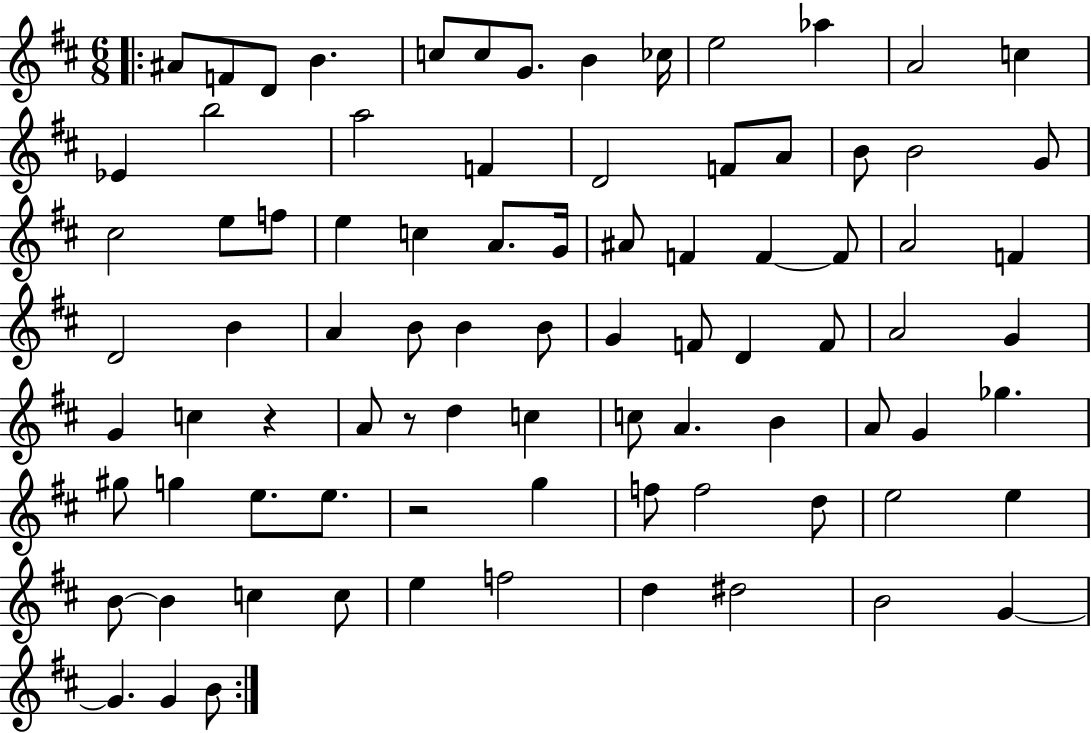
{
  \clef treble
  \numericTimeSignature
  \time 6/8
  \key d \major
  \repeat volta 2 { \bar ".|:" ais'8 f'8 d'8 b'4. | c''8 c''8 g'8. b'4 ces''16 | e''2 aes''4 | a'2 c''4 | \break ees'4 b''2 | a''2 f'4 | d'2 f'8 a'8 | b'8 b'2 g'8 | \break cis''2 e''8 f''8 | e''4 c''4 a'8. g'16 | ais'8 f'4 f'4~ f'8 | a'2 f'4 | \break d'2 b'4 | a'4 b'8 b'4 b'8 | g'4 f'8 d'4 f'8 | a'2 g'4 | \break g'4 c''4 r4 | a'8 r8 d''4 c''4 | c''8 a'4. b'4 | a'8 g'4 ges''4. | \break gis''8 g''4 e''8. e''8. | r2 g''4 | f''8 f''2 d''8 | e''2 e''4 | \break b'8~ b'4 c''4 c''8 | e''4 f''2 | d''4 dis''2 | b'2 g'4~ | \break g'4. g'4 b'8 | }
}